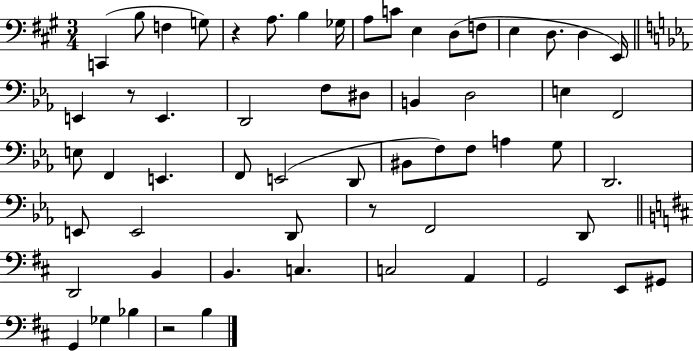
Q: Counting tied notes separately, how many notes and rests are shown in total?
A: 59